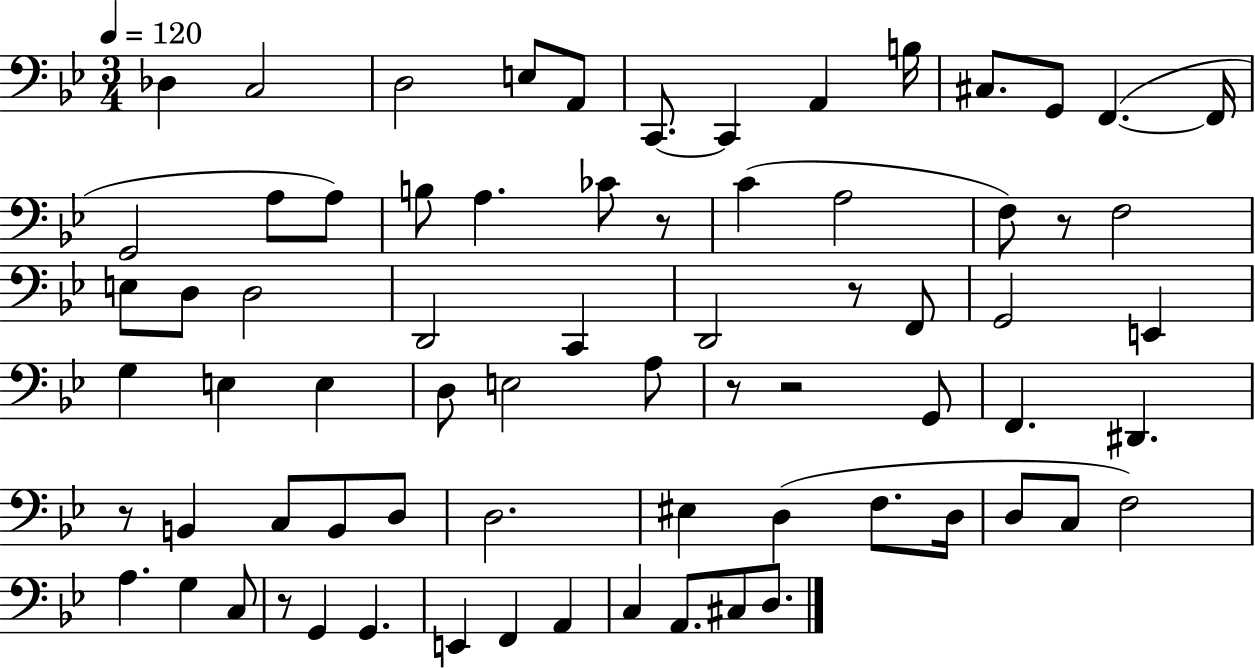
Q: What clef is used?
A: bass